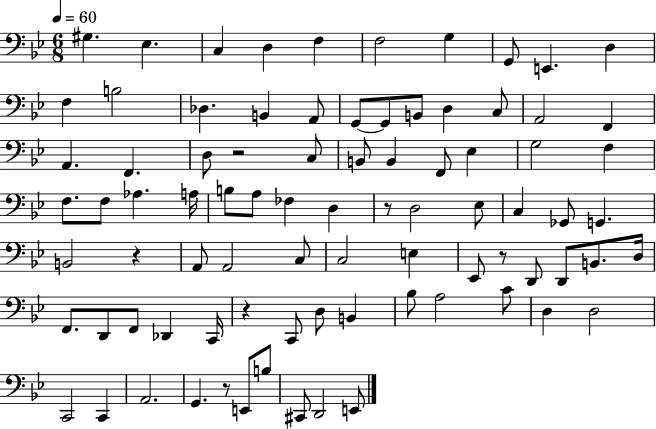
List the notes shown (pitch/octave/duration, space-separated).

G#3/q. Eb3/q. C3/q D3/q F3/q F3/h G3/q G2/e E2/q. D3/q F3/q B3/h Db3/q. B2/q A2/e G2/e G2/e B2/e D3/q C3/e A2/h F2/q A2/q. F2/q. D3/e R/h C3/e B2/e B2/q F2/e Eb3/q G3/h F3/q F3/e. F3/e Ab3/q. A3/s B3/e A3/e Fb3/q D3/q R/e D3/h Eb3/e C3/q Gb2/e G2/q. B2/h R/q A2/e A2/h C3/e C3/h E3/q Eb2/e R/e D2/e D2/e B2/e. D3/s F2/e. D2/e F2/e Db2/q C2/s R/q C2/e D3/e B2/q Bb3/e A3/h C4/e D3/q D3/h C2/h C2/q A2/h. G2/q. R/e E2/e B3/e C#2/e D2/h E2/e